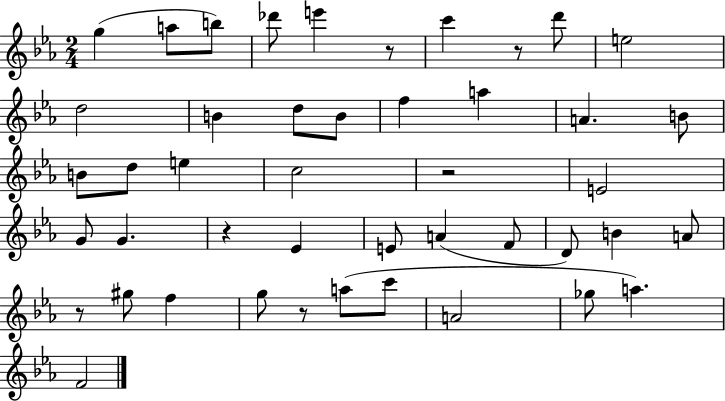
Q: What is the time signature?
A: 2/4